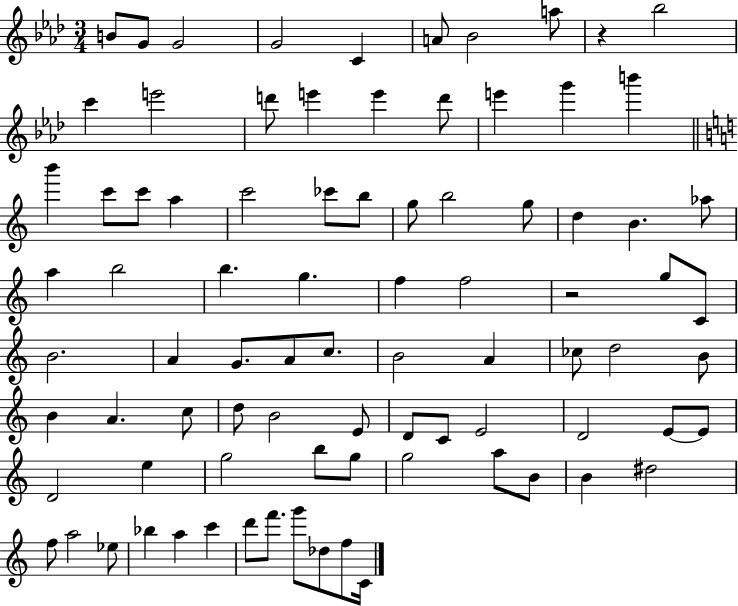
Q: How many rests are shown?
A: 2